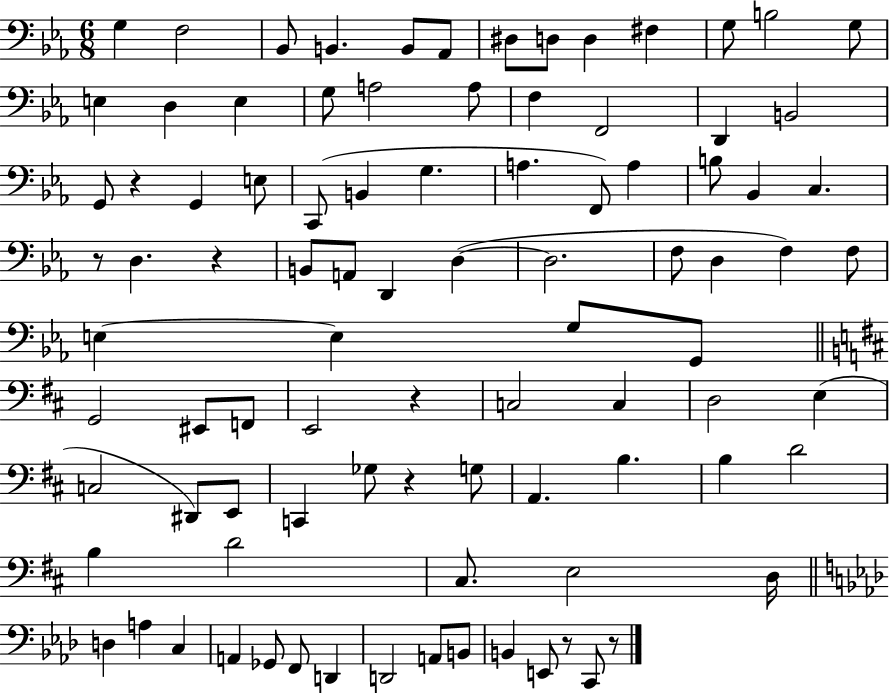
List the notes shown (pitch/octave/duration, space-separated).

G3/q F3/h Bb2/e B2/q. B2/e Ab2/e D#3/e D3/e D3/q F#3/q G3/e B3/h G3/e E3/q D3/q E3/q G3/e A3/h A3/e F3/q F2/h D2/q B2/h G2/e R/q G2/q E3/e C2/e B2/q G3/q. A3/q. F2/e A3/q B3/e Bb2/q C3/q. R/e D3/q. R/q B2/e A2/e D2/q D3/q D3/h. F3/e D3/q F3/q F3/e E3/q E3/q G3/e G2/e G2/h E#2/e F2/e E2/h R/q C3/h C3/q D3/h E3/q C3/h D#2/e E2/e C2/q Gb3/e R/q G3/e A2/q. B3/q. B3/q D4/h B3/q D4/h C#3/e. E3/h D3/s D3/q A3/q C3/q A2/q Gb2/e F2/e D2/q D2/h A2/e B2/e B2/q E2/e R/e C2/e R/e